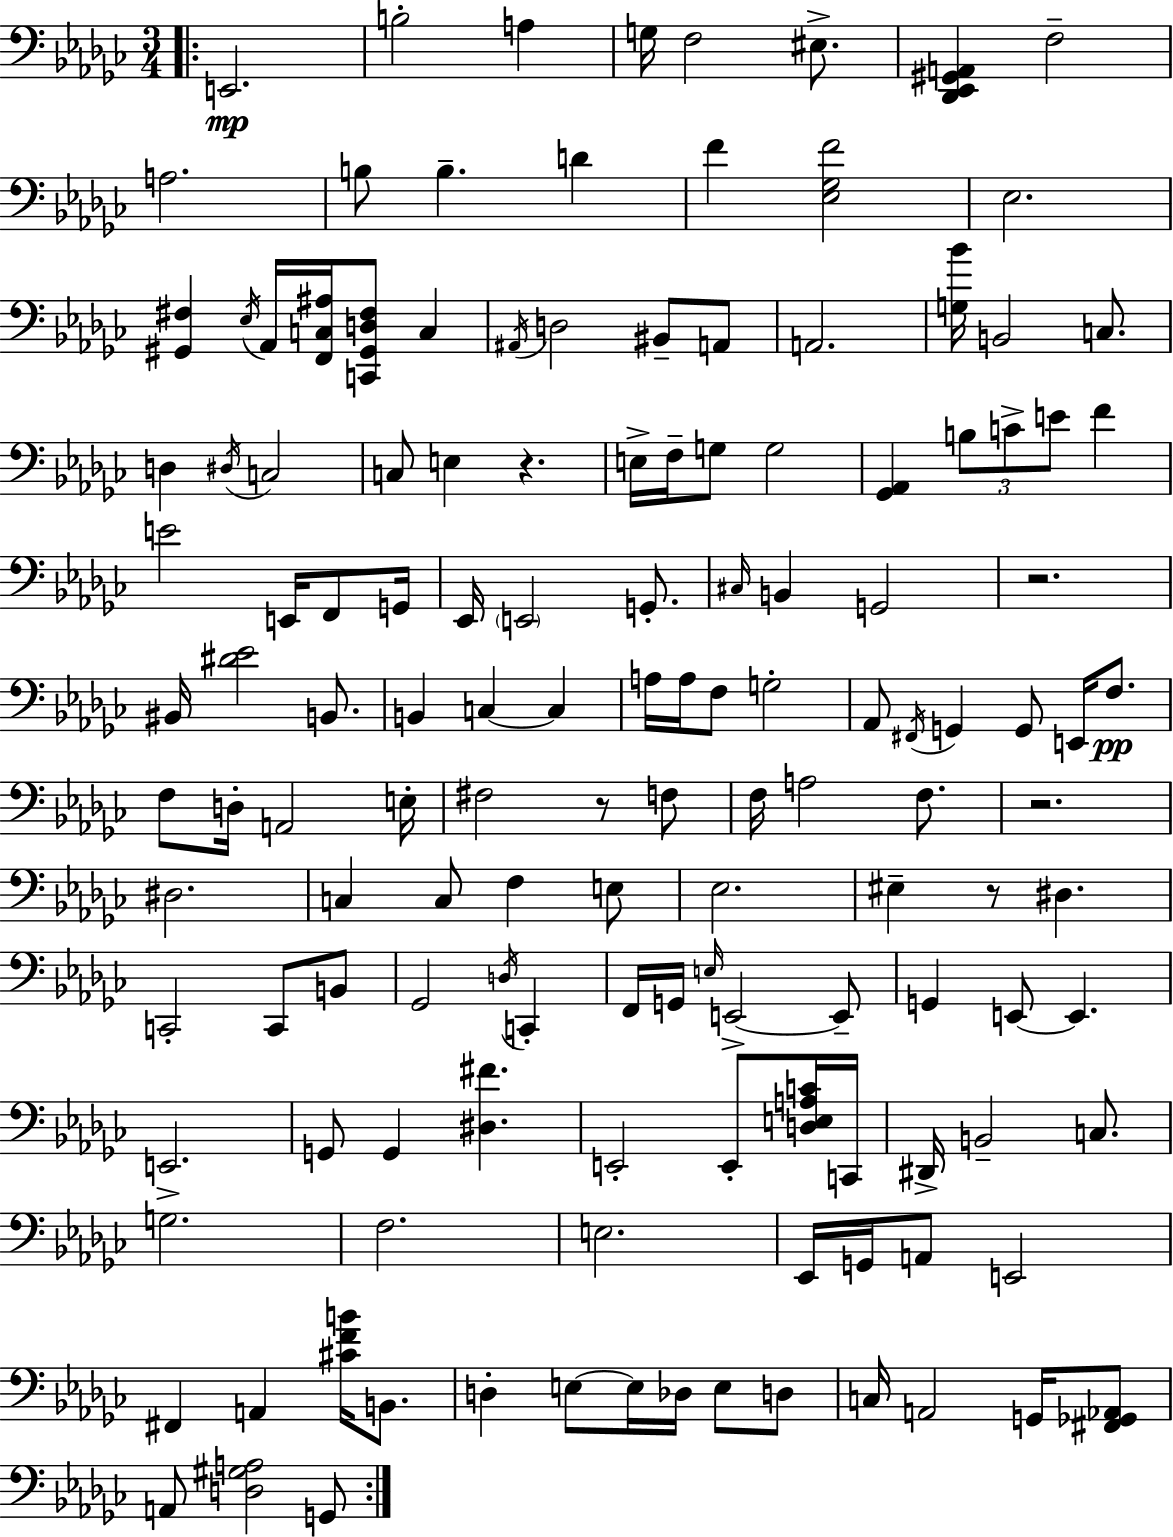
{
  \clef bass
  \numericTimeSignature
  \time 3/4
  \key ees \minor
  \repeat volta 2 { \bar ".|:" e,2.\mp | b2-. a4 | g16 f2 eis8.-> | <des, ees, gis, a,>4 f2-- | \break a2. | b8 b4.-- d'4 | f'4 <ees ges f'>2 | ees2. | \break <gis, fis>4 \acciaccatura { ees16 } aes,16 <f, c ais>16 <c, gis, d fis>8 c4 | \acciaccatura { ais,16 } d2 bis,8-- a,8 | a,2. | <g bes'>16 b,2 c8. | \break d4 \acciaccatura { dis16 } c2 | c8 e4 r4. | e16-> f16-- g8 g2 | <ges, aes,>4 \tuplet 3/2 { b8 c'8-> e'8 } f'4 | \break e'2 e,16 f,8 g,16 | ees,16 \parenthesize e,2 g,8.-. | \grace { cis16 } b,4 g,2 | r2. | \break bis,16 <dis' ees'>2 b,8. | b,4 c4~ c4 | a16 a16 f8 g2-. | aes,8 \acciaccatura { fis,16 } g,4 g,8 e,16 f8.\pp | \break f8 d16-. a,2 e16-. | fis2 r8 f8 | f16 a2 f8. | r2. | \break dis2. | c4 c8 f4 e8 | ees2. | eis4-- r8 dis4. | \break c,2-. c,8 b,8 | ges,2 \acciaccatura { d16 } c,4-. | f,16 g,16 \grace { e16 } e,2->~ e,8-- | g,4 e,8~ e,4. | \break e,2.-> | g,8 g,4 <dis fis'>4. | e,2-. e,8-. <d e a c'>16 c,16 | dis,16-> b,2-- c8. | \break g2. | f2. | e2. | ees,16 g,16 a,8 e,2 | \break fis,4 a,4 <cis' f' b'>16 b,8. | d4-. e8~ e16 des16 e8 d8 | c16 a,2 g,16 <fis, ges, aes,>8 | a,8 <d gis a>2 g,8 | \break }
}